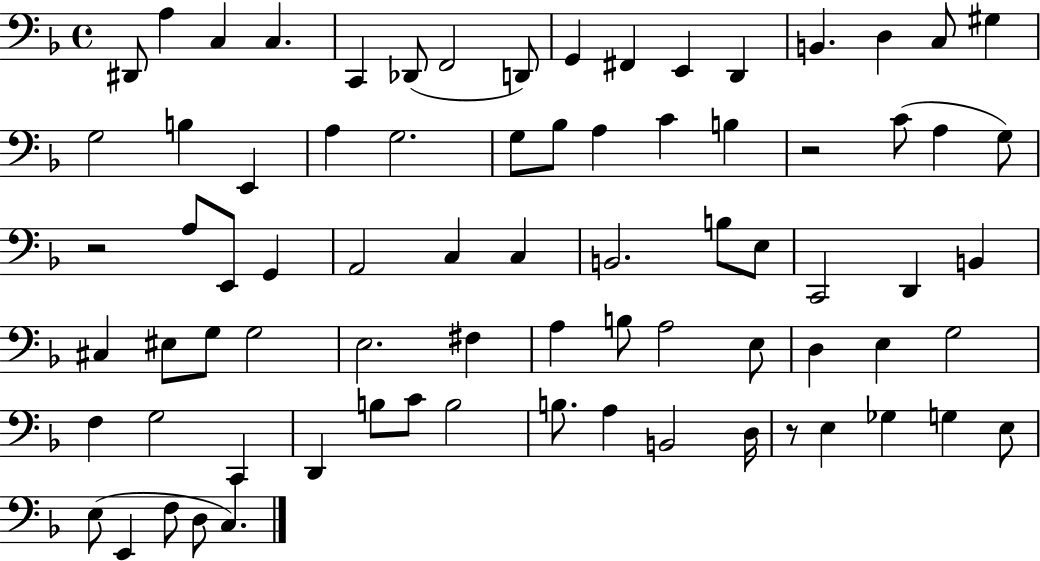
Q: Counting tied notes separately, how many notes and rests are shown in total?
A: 77